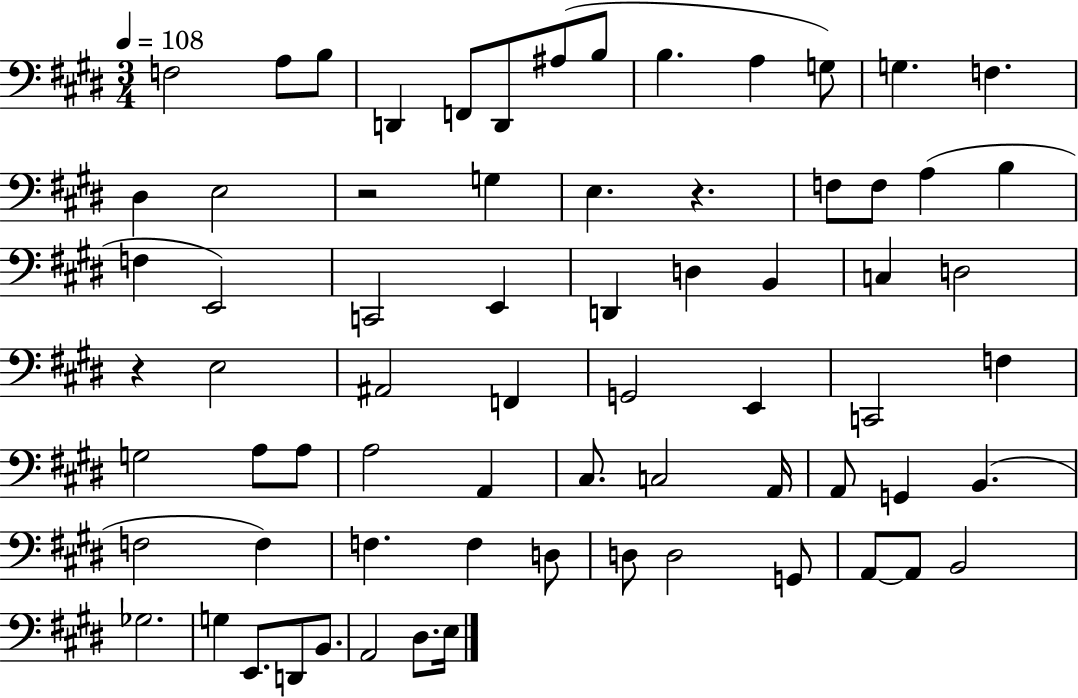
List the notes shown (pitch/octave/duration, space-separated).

F3/h A3/e B3/e D2/q F2/e D2/e A#3/e B3/e B3/q. A3/q G3/e G3/q. F3/q. D#3/q E3/h R/h G3/q E3/q. R/q. F3/e F3/e A3/q B3/q F3/q E2/h C2/h E2/q D2/q D3/q B2/q C3/q D3/h R/q E3/h A#2/h F2/q G2/h E2/q C2/h F3/q G3/h A3/e A3/e A3/h A2/q C#3/e. C3/h A2/s A2/e G2/q B2/q. F3/h F3/q F3/q. F3/q D3/e D3/e D3/h G2/e A2/e A2/e B2/h Gb3/h. G3/q E2/e. D2/e B2/e. A2/h D#3/e. E3/s